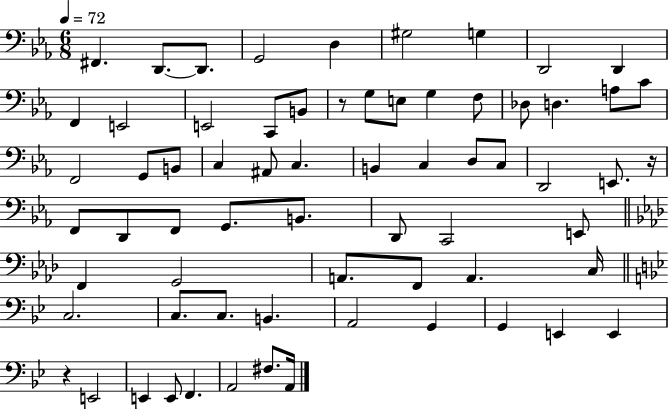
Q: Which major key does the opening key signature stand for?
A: Eb major